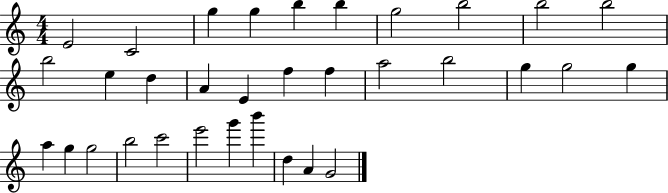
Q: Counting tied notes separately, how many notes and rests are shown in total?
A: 33